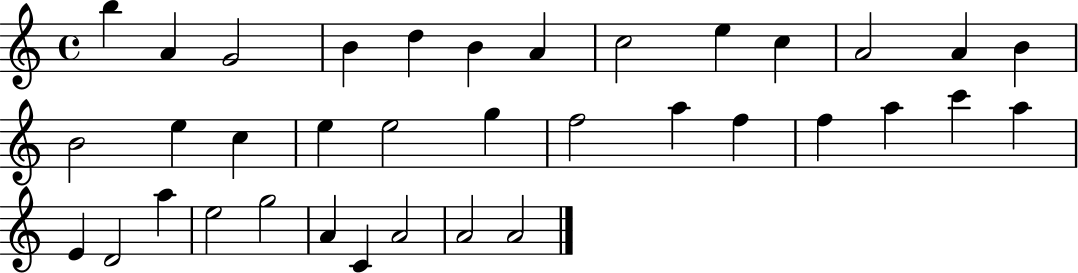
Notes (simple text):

B5/q A4/q G4/h B4/q D5/q B4/q A4/q C5/h E5/q C5/q A4/h A4/q B4/q B4/h E5/q C5/q E5/q E5/h G5/q F5/h A5/q F5/q F5/q A5/q C6/q A5/q E4/q D4/h A5/q E5/h G5/h A4/q C4/q A4/h A4/h A4/h